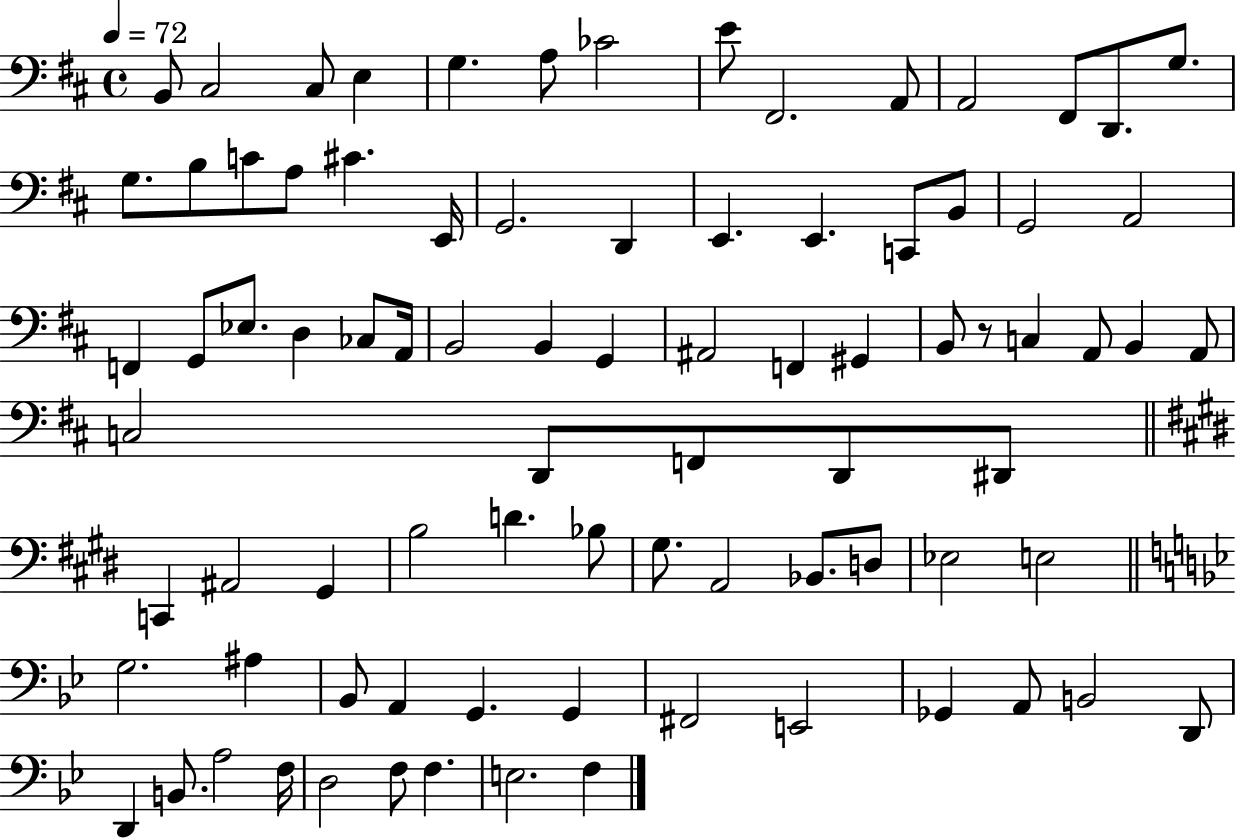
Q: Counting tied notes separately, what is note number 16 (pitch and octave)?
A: B3